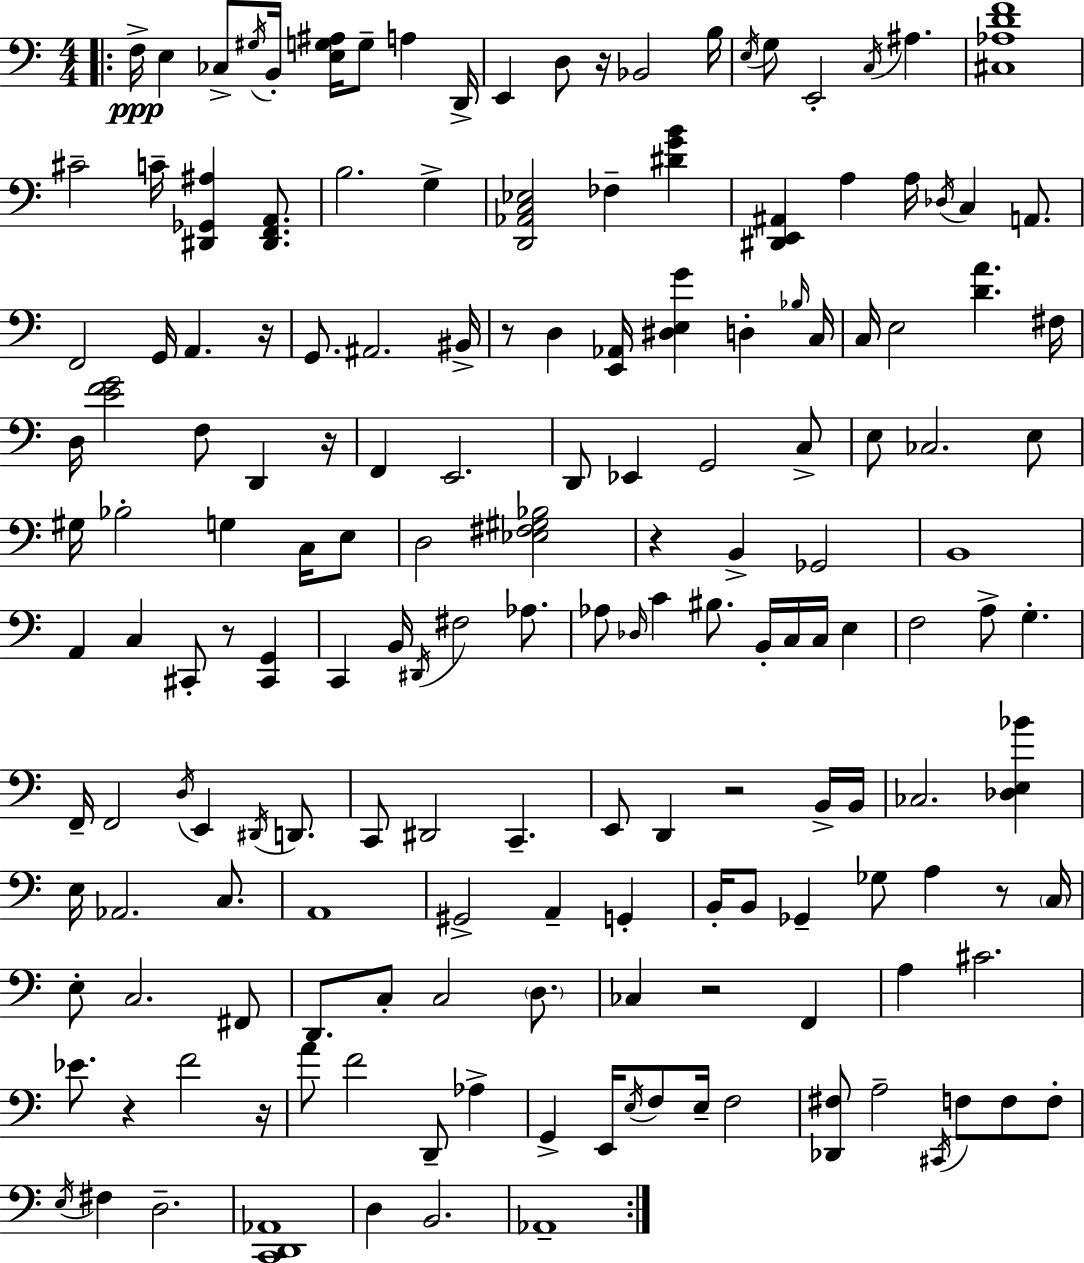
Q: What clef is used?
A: bass